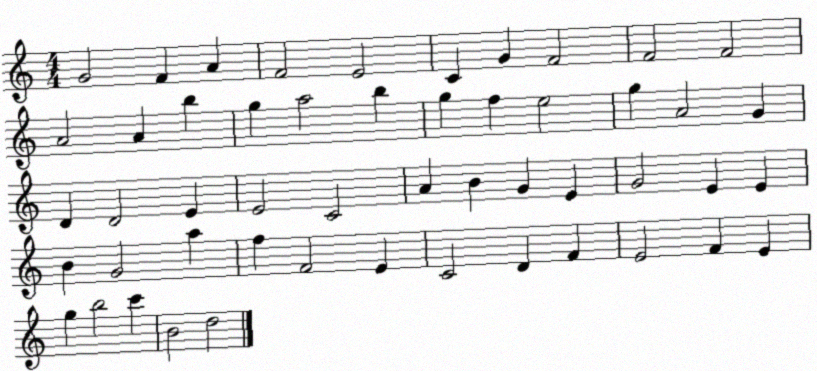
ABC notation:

X:1
T:
M:4/4
L:1/8
K:C
G4 F2 A2 | F4 E4 | C2 G2 F4 | F4 F4 |
A4 A2 b2 | g2 a4 b2 | g2 f2 e4 | g2 A4 G2 |
D2 D4 E2 | E4 C4 | A2 B2 G2 E2 | G4 E2 E2 |
B2 G4 a2 | f2 F4 E2 | C4 D2 F2 | E4 F2 E2 |
g2 b4 c'2 | B4 d4 |]